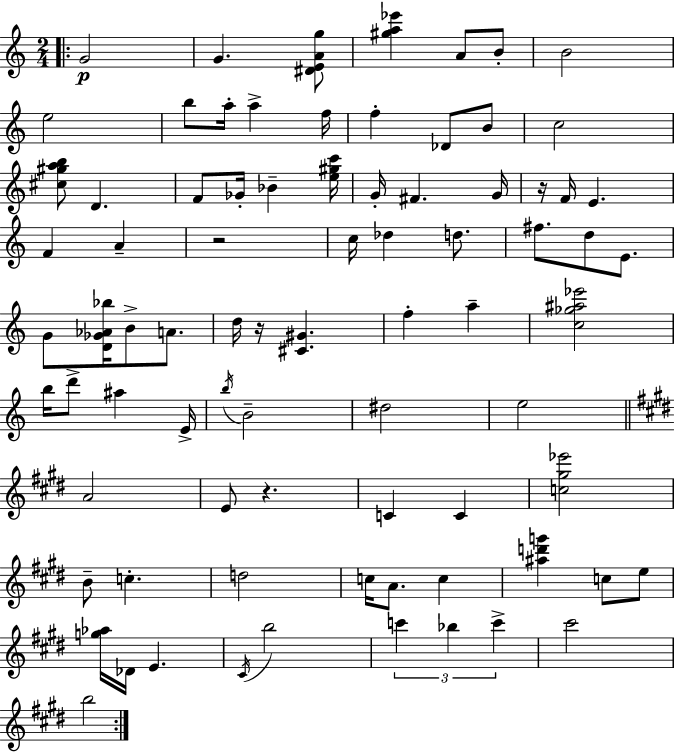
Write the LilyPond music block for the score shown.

{
  \clef treble
  \numericTimeSignature
  \time 2/4
  \key a \minor
  \repeat volta 2 { \bar ".|:" g'2\p | g'4. <dis' e' a' g''>8 | <gis'' a'' ees'''>4 a'8 b'8-. | b'2 | \break e''2 | b''8 a''16-. a''4-> f''16 | f''4-. des'8 b'8 | c''2 | \break <cis'' gis'' a'' b''>8 d'4. | f'8 ges'16-. bes'4-- <e'' gis'' c'''>16 | g'16-. fis'4. g'16 | r16 f'16 e'4. | \break f'4 a'4-- | r2 | c''16 des''4 d''8. | fis''8. d''8 e'8. | \break g'8 <d' ges' aes' bes''>16 b'8-> a'8. | d''16 r16 <cis' gis'>4. | f''4-. a''4-- | <c'' ges'' ais'' ees'''>2 | \break b''16 d'''8-> ais''4 e'16-> | \acciaccatura { b''16 } b'2-- | dis''2 | e''2 | \break \bar "||" \break \key e \major a'2 | e'8 r4. | c'4 c'4 | <c'' gis'' ees'''>2 | \break b'8-- c''4.-. | d''2 | c''16 a'8. c''4 | <ais'' d''' g'''>4 c''8 e''8 | \break <g'' aes''>16 des'16 e'4. | \acciaccatura { cis'16 } b''2 | \tuplet 3/2 { c'''4 bes''4 c'''4-> } | cis'''2 | \break b''2 | }
}